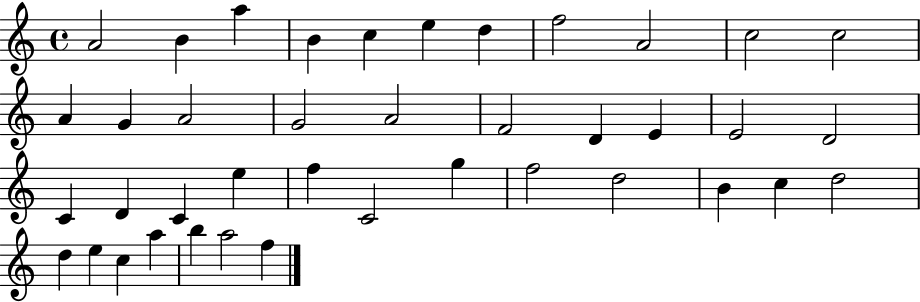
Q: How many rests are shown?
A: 0